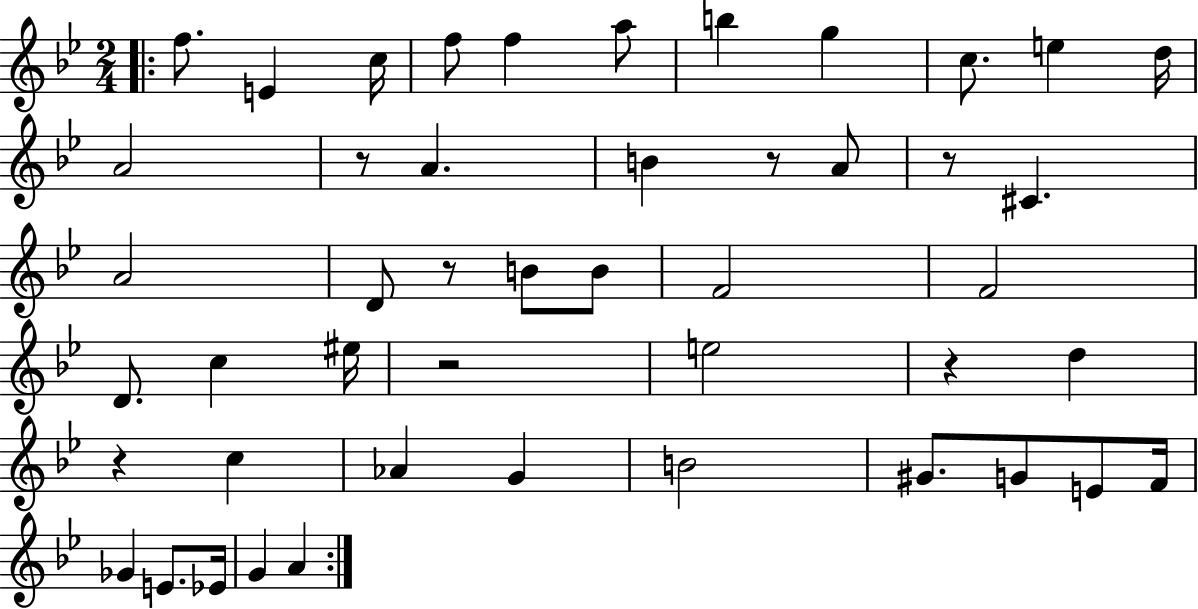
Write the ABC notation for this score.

X:1
T:
M:2/4
L:1/8
K:Bb
|: f3/2 =E2 c/2 | f f2 a | =b2 g2 | c3/2 =e2 d/2 |
A4 | z A3 | =B2 z A | z ^C3 |
A4 | D z =B =B | F4 | F4 |
D3/2 c2 ^e/2 | z4 | =e4 | z2 d2 |
z2 c2 | _A2 G2 | =B4 | ^G3/2 =G =E F/2 |
_G2 =E3/2 _E/2 | G2 A2 :|